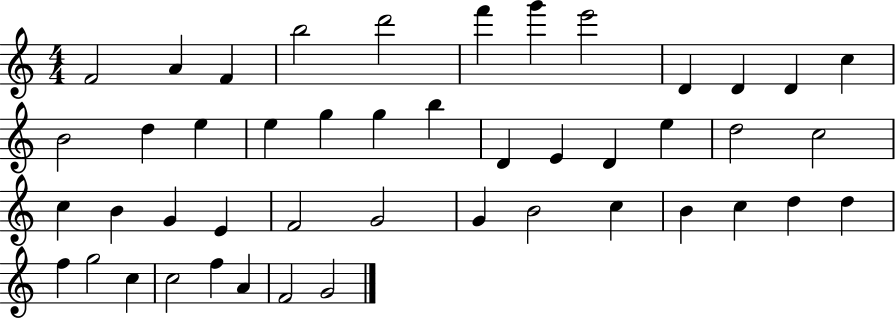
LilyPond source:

{
  \clef treble
  \numericTimeSignature
  \time 4/4
  \key c \major
  f'2 a'4 f'4 | b''2 d'''2 | f'''4 g'''4 e'''2 | d'4 d'4 d'4 c''4 | \break b'2 d''4 e''4 | e''4 g''4 g''4 b''4 | d'4 e'4 d'4 e''4 | d''2 c''2 | \break c''4 b'4 g'4 e'4 | f'2 g'2 | g'4 b'2 c''4 | b'4 c''4 d''4 d''4 | \break f''4 g''2 c''4 | c''2 f''4 a'4 | f'2 g'2 | \bar "|."
}